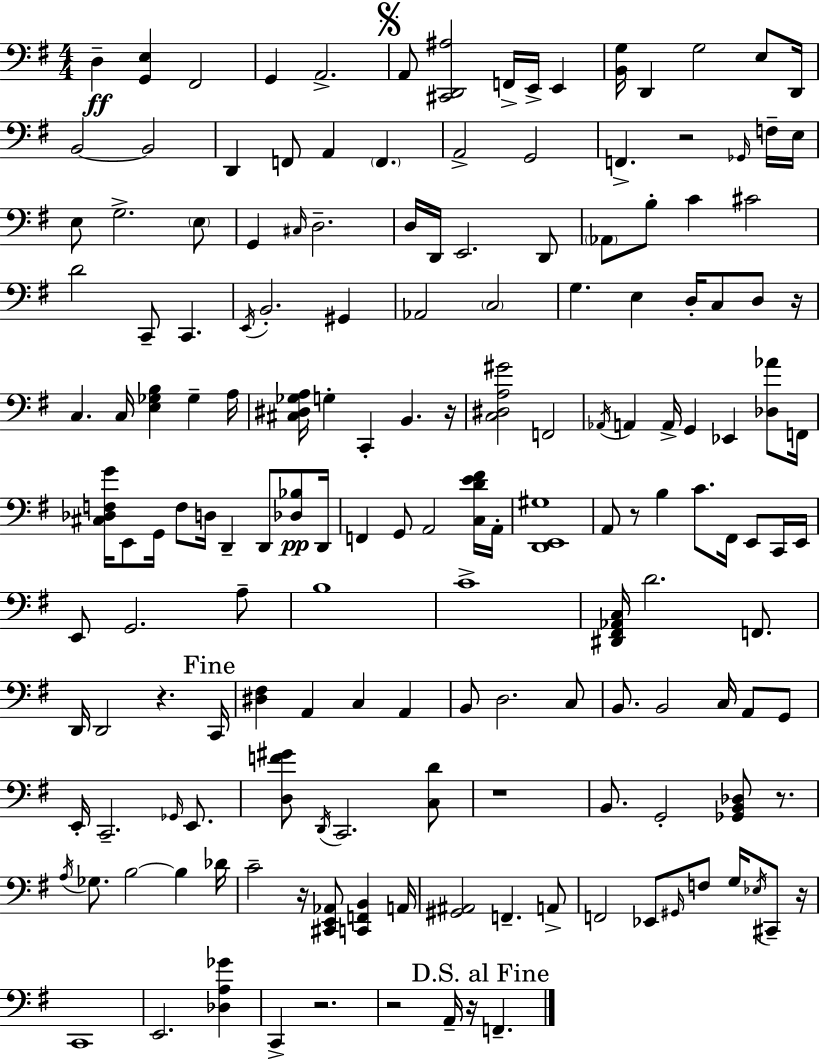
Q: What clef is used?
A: bass